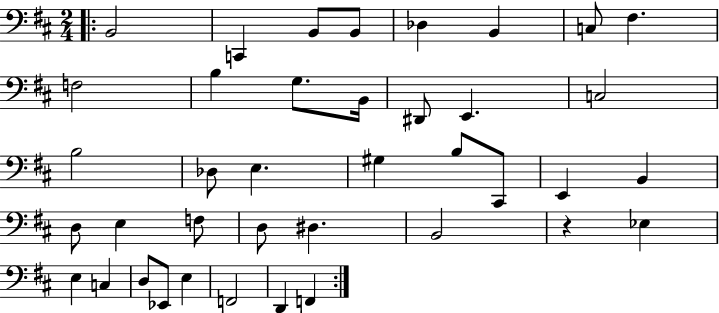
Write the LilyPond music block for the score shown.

{
  \clef bass
  \numericTimeSignature
  \time 2/4
  \key d \major
  \repeat volta 2 { \bar ".|:" b,2 | c,4 b,8 b,8 | des4 b,4 | c8 fis4. | \break f2 | b4 g8. b,16 | dis,8 e,4. | c2 | \break b2 | des8 e4. | gis4 b8 cis,8 | e,4 b,4 | \break d8 e4 f8 | d8 dis4. | b,2 | r4 ees4 | \break e4 c4 | d8 ees,8 e4 | f,2 | d,4 f,4 | \break }
}